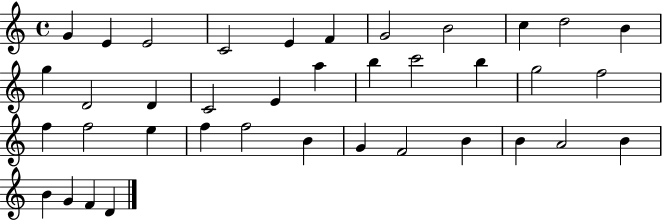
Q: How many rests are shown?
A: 0